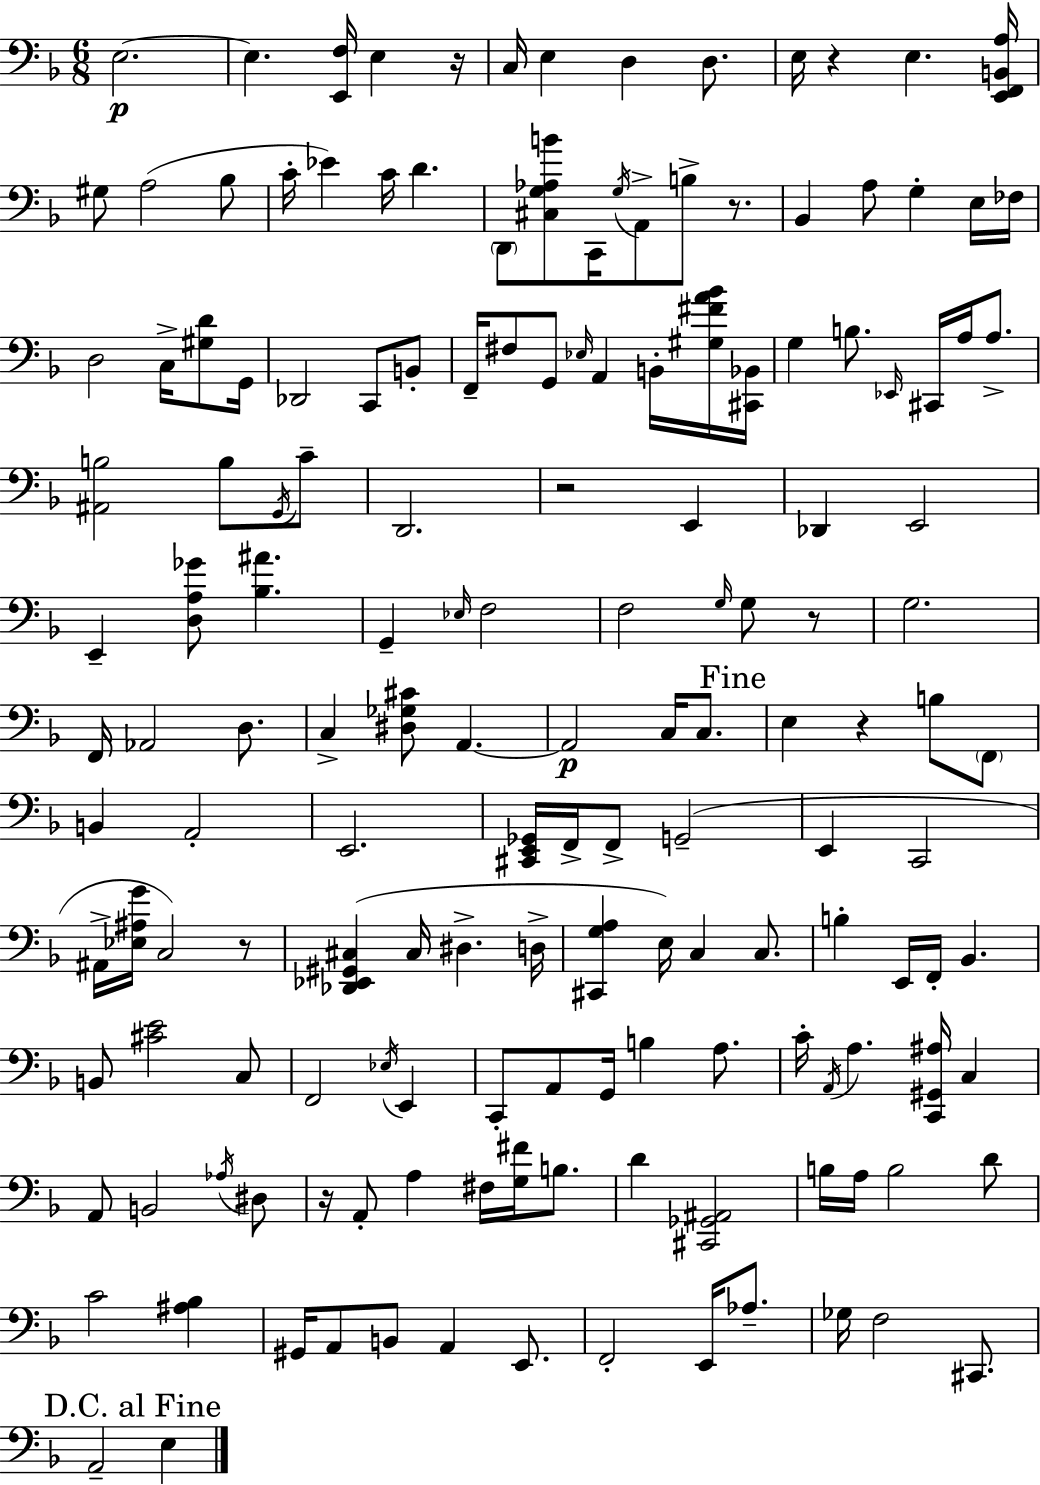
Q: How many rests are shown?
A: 8